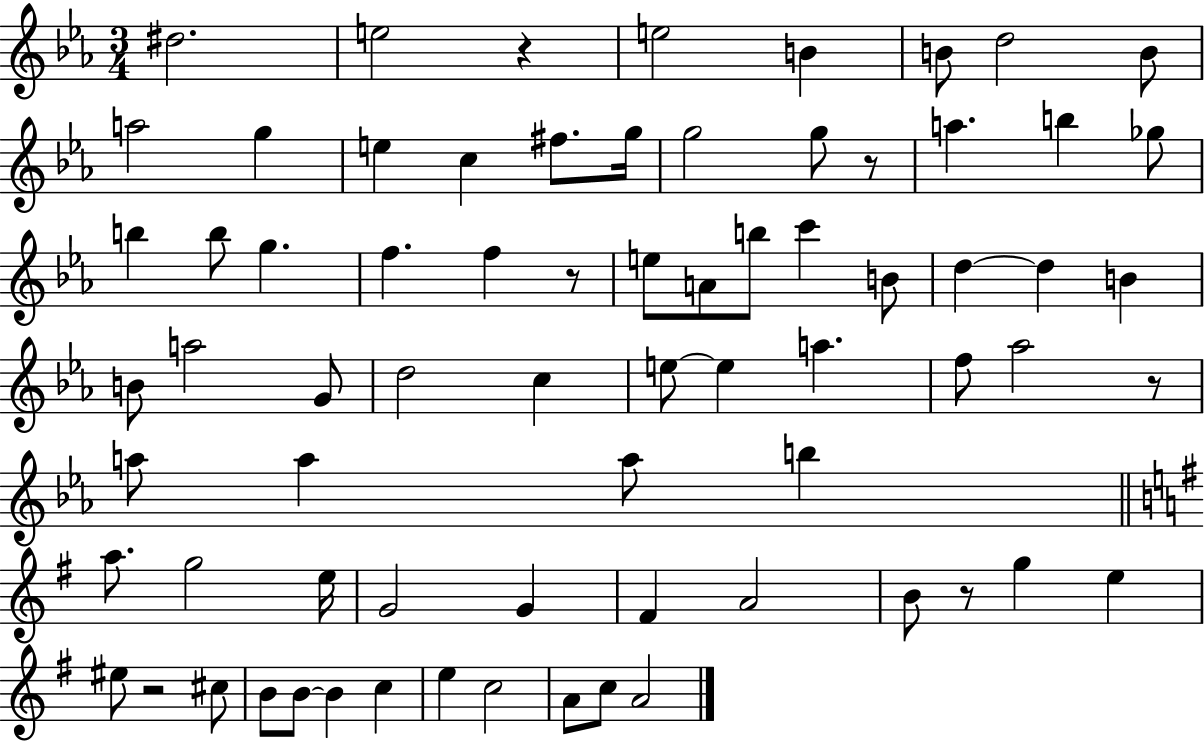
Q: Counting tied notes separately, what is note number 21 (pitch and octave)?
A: G5